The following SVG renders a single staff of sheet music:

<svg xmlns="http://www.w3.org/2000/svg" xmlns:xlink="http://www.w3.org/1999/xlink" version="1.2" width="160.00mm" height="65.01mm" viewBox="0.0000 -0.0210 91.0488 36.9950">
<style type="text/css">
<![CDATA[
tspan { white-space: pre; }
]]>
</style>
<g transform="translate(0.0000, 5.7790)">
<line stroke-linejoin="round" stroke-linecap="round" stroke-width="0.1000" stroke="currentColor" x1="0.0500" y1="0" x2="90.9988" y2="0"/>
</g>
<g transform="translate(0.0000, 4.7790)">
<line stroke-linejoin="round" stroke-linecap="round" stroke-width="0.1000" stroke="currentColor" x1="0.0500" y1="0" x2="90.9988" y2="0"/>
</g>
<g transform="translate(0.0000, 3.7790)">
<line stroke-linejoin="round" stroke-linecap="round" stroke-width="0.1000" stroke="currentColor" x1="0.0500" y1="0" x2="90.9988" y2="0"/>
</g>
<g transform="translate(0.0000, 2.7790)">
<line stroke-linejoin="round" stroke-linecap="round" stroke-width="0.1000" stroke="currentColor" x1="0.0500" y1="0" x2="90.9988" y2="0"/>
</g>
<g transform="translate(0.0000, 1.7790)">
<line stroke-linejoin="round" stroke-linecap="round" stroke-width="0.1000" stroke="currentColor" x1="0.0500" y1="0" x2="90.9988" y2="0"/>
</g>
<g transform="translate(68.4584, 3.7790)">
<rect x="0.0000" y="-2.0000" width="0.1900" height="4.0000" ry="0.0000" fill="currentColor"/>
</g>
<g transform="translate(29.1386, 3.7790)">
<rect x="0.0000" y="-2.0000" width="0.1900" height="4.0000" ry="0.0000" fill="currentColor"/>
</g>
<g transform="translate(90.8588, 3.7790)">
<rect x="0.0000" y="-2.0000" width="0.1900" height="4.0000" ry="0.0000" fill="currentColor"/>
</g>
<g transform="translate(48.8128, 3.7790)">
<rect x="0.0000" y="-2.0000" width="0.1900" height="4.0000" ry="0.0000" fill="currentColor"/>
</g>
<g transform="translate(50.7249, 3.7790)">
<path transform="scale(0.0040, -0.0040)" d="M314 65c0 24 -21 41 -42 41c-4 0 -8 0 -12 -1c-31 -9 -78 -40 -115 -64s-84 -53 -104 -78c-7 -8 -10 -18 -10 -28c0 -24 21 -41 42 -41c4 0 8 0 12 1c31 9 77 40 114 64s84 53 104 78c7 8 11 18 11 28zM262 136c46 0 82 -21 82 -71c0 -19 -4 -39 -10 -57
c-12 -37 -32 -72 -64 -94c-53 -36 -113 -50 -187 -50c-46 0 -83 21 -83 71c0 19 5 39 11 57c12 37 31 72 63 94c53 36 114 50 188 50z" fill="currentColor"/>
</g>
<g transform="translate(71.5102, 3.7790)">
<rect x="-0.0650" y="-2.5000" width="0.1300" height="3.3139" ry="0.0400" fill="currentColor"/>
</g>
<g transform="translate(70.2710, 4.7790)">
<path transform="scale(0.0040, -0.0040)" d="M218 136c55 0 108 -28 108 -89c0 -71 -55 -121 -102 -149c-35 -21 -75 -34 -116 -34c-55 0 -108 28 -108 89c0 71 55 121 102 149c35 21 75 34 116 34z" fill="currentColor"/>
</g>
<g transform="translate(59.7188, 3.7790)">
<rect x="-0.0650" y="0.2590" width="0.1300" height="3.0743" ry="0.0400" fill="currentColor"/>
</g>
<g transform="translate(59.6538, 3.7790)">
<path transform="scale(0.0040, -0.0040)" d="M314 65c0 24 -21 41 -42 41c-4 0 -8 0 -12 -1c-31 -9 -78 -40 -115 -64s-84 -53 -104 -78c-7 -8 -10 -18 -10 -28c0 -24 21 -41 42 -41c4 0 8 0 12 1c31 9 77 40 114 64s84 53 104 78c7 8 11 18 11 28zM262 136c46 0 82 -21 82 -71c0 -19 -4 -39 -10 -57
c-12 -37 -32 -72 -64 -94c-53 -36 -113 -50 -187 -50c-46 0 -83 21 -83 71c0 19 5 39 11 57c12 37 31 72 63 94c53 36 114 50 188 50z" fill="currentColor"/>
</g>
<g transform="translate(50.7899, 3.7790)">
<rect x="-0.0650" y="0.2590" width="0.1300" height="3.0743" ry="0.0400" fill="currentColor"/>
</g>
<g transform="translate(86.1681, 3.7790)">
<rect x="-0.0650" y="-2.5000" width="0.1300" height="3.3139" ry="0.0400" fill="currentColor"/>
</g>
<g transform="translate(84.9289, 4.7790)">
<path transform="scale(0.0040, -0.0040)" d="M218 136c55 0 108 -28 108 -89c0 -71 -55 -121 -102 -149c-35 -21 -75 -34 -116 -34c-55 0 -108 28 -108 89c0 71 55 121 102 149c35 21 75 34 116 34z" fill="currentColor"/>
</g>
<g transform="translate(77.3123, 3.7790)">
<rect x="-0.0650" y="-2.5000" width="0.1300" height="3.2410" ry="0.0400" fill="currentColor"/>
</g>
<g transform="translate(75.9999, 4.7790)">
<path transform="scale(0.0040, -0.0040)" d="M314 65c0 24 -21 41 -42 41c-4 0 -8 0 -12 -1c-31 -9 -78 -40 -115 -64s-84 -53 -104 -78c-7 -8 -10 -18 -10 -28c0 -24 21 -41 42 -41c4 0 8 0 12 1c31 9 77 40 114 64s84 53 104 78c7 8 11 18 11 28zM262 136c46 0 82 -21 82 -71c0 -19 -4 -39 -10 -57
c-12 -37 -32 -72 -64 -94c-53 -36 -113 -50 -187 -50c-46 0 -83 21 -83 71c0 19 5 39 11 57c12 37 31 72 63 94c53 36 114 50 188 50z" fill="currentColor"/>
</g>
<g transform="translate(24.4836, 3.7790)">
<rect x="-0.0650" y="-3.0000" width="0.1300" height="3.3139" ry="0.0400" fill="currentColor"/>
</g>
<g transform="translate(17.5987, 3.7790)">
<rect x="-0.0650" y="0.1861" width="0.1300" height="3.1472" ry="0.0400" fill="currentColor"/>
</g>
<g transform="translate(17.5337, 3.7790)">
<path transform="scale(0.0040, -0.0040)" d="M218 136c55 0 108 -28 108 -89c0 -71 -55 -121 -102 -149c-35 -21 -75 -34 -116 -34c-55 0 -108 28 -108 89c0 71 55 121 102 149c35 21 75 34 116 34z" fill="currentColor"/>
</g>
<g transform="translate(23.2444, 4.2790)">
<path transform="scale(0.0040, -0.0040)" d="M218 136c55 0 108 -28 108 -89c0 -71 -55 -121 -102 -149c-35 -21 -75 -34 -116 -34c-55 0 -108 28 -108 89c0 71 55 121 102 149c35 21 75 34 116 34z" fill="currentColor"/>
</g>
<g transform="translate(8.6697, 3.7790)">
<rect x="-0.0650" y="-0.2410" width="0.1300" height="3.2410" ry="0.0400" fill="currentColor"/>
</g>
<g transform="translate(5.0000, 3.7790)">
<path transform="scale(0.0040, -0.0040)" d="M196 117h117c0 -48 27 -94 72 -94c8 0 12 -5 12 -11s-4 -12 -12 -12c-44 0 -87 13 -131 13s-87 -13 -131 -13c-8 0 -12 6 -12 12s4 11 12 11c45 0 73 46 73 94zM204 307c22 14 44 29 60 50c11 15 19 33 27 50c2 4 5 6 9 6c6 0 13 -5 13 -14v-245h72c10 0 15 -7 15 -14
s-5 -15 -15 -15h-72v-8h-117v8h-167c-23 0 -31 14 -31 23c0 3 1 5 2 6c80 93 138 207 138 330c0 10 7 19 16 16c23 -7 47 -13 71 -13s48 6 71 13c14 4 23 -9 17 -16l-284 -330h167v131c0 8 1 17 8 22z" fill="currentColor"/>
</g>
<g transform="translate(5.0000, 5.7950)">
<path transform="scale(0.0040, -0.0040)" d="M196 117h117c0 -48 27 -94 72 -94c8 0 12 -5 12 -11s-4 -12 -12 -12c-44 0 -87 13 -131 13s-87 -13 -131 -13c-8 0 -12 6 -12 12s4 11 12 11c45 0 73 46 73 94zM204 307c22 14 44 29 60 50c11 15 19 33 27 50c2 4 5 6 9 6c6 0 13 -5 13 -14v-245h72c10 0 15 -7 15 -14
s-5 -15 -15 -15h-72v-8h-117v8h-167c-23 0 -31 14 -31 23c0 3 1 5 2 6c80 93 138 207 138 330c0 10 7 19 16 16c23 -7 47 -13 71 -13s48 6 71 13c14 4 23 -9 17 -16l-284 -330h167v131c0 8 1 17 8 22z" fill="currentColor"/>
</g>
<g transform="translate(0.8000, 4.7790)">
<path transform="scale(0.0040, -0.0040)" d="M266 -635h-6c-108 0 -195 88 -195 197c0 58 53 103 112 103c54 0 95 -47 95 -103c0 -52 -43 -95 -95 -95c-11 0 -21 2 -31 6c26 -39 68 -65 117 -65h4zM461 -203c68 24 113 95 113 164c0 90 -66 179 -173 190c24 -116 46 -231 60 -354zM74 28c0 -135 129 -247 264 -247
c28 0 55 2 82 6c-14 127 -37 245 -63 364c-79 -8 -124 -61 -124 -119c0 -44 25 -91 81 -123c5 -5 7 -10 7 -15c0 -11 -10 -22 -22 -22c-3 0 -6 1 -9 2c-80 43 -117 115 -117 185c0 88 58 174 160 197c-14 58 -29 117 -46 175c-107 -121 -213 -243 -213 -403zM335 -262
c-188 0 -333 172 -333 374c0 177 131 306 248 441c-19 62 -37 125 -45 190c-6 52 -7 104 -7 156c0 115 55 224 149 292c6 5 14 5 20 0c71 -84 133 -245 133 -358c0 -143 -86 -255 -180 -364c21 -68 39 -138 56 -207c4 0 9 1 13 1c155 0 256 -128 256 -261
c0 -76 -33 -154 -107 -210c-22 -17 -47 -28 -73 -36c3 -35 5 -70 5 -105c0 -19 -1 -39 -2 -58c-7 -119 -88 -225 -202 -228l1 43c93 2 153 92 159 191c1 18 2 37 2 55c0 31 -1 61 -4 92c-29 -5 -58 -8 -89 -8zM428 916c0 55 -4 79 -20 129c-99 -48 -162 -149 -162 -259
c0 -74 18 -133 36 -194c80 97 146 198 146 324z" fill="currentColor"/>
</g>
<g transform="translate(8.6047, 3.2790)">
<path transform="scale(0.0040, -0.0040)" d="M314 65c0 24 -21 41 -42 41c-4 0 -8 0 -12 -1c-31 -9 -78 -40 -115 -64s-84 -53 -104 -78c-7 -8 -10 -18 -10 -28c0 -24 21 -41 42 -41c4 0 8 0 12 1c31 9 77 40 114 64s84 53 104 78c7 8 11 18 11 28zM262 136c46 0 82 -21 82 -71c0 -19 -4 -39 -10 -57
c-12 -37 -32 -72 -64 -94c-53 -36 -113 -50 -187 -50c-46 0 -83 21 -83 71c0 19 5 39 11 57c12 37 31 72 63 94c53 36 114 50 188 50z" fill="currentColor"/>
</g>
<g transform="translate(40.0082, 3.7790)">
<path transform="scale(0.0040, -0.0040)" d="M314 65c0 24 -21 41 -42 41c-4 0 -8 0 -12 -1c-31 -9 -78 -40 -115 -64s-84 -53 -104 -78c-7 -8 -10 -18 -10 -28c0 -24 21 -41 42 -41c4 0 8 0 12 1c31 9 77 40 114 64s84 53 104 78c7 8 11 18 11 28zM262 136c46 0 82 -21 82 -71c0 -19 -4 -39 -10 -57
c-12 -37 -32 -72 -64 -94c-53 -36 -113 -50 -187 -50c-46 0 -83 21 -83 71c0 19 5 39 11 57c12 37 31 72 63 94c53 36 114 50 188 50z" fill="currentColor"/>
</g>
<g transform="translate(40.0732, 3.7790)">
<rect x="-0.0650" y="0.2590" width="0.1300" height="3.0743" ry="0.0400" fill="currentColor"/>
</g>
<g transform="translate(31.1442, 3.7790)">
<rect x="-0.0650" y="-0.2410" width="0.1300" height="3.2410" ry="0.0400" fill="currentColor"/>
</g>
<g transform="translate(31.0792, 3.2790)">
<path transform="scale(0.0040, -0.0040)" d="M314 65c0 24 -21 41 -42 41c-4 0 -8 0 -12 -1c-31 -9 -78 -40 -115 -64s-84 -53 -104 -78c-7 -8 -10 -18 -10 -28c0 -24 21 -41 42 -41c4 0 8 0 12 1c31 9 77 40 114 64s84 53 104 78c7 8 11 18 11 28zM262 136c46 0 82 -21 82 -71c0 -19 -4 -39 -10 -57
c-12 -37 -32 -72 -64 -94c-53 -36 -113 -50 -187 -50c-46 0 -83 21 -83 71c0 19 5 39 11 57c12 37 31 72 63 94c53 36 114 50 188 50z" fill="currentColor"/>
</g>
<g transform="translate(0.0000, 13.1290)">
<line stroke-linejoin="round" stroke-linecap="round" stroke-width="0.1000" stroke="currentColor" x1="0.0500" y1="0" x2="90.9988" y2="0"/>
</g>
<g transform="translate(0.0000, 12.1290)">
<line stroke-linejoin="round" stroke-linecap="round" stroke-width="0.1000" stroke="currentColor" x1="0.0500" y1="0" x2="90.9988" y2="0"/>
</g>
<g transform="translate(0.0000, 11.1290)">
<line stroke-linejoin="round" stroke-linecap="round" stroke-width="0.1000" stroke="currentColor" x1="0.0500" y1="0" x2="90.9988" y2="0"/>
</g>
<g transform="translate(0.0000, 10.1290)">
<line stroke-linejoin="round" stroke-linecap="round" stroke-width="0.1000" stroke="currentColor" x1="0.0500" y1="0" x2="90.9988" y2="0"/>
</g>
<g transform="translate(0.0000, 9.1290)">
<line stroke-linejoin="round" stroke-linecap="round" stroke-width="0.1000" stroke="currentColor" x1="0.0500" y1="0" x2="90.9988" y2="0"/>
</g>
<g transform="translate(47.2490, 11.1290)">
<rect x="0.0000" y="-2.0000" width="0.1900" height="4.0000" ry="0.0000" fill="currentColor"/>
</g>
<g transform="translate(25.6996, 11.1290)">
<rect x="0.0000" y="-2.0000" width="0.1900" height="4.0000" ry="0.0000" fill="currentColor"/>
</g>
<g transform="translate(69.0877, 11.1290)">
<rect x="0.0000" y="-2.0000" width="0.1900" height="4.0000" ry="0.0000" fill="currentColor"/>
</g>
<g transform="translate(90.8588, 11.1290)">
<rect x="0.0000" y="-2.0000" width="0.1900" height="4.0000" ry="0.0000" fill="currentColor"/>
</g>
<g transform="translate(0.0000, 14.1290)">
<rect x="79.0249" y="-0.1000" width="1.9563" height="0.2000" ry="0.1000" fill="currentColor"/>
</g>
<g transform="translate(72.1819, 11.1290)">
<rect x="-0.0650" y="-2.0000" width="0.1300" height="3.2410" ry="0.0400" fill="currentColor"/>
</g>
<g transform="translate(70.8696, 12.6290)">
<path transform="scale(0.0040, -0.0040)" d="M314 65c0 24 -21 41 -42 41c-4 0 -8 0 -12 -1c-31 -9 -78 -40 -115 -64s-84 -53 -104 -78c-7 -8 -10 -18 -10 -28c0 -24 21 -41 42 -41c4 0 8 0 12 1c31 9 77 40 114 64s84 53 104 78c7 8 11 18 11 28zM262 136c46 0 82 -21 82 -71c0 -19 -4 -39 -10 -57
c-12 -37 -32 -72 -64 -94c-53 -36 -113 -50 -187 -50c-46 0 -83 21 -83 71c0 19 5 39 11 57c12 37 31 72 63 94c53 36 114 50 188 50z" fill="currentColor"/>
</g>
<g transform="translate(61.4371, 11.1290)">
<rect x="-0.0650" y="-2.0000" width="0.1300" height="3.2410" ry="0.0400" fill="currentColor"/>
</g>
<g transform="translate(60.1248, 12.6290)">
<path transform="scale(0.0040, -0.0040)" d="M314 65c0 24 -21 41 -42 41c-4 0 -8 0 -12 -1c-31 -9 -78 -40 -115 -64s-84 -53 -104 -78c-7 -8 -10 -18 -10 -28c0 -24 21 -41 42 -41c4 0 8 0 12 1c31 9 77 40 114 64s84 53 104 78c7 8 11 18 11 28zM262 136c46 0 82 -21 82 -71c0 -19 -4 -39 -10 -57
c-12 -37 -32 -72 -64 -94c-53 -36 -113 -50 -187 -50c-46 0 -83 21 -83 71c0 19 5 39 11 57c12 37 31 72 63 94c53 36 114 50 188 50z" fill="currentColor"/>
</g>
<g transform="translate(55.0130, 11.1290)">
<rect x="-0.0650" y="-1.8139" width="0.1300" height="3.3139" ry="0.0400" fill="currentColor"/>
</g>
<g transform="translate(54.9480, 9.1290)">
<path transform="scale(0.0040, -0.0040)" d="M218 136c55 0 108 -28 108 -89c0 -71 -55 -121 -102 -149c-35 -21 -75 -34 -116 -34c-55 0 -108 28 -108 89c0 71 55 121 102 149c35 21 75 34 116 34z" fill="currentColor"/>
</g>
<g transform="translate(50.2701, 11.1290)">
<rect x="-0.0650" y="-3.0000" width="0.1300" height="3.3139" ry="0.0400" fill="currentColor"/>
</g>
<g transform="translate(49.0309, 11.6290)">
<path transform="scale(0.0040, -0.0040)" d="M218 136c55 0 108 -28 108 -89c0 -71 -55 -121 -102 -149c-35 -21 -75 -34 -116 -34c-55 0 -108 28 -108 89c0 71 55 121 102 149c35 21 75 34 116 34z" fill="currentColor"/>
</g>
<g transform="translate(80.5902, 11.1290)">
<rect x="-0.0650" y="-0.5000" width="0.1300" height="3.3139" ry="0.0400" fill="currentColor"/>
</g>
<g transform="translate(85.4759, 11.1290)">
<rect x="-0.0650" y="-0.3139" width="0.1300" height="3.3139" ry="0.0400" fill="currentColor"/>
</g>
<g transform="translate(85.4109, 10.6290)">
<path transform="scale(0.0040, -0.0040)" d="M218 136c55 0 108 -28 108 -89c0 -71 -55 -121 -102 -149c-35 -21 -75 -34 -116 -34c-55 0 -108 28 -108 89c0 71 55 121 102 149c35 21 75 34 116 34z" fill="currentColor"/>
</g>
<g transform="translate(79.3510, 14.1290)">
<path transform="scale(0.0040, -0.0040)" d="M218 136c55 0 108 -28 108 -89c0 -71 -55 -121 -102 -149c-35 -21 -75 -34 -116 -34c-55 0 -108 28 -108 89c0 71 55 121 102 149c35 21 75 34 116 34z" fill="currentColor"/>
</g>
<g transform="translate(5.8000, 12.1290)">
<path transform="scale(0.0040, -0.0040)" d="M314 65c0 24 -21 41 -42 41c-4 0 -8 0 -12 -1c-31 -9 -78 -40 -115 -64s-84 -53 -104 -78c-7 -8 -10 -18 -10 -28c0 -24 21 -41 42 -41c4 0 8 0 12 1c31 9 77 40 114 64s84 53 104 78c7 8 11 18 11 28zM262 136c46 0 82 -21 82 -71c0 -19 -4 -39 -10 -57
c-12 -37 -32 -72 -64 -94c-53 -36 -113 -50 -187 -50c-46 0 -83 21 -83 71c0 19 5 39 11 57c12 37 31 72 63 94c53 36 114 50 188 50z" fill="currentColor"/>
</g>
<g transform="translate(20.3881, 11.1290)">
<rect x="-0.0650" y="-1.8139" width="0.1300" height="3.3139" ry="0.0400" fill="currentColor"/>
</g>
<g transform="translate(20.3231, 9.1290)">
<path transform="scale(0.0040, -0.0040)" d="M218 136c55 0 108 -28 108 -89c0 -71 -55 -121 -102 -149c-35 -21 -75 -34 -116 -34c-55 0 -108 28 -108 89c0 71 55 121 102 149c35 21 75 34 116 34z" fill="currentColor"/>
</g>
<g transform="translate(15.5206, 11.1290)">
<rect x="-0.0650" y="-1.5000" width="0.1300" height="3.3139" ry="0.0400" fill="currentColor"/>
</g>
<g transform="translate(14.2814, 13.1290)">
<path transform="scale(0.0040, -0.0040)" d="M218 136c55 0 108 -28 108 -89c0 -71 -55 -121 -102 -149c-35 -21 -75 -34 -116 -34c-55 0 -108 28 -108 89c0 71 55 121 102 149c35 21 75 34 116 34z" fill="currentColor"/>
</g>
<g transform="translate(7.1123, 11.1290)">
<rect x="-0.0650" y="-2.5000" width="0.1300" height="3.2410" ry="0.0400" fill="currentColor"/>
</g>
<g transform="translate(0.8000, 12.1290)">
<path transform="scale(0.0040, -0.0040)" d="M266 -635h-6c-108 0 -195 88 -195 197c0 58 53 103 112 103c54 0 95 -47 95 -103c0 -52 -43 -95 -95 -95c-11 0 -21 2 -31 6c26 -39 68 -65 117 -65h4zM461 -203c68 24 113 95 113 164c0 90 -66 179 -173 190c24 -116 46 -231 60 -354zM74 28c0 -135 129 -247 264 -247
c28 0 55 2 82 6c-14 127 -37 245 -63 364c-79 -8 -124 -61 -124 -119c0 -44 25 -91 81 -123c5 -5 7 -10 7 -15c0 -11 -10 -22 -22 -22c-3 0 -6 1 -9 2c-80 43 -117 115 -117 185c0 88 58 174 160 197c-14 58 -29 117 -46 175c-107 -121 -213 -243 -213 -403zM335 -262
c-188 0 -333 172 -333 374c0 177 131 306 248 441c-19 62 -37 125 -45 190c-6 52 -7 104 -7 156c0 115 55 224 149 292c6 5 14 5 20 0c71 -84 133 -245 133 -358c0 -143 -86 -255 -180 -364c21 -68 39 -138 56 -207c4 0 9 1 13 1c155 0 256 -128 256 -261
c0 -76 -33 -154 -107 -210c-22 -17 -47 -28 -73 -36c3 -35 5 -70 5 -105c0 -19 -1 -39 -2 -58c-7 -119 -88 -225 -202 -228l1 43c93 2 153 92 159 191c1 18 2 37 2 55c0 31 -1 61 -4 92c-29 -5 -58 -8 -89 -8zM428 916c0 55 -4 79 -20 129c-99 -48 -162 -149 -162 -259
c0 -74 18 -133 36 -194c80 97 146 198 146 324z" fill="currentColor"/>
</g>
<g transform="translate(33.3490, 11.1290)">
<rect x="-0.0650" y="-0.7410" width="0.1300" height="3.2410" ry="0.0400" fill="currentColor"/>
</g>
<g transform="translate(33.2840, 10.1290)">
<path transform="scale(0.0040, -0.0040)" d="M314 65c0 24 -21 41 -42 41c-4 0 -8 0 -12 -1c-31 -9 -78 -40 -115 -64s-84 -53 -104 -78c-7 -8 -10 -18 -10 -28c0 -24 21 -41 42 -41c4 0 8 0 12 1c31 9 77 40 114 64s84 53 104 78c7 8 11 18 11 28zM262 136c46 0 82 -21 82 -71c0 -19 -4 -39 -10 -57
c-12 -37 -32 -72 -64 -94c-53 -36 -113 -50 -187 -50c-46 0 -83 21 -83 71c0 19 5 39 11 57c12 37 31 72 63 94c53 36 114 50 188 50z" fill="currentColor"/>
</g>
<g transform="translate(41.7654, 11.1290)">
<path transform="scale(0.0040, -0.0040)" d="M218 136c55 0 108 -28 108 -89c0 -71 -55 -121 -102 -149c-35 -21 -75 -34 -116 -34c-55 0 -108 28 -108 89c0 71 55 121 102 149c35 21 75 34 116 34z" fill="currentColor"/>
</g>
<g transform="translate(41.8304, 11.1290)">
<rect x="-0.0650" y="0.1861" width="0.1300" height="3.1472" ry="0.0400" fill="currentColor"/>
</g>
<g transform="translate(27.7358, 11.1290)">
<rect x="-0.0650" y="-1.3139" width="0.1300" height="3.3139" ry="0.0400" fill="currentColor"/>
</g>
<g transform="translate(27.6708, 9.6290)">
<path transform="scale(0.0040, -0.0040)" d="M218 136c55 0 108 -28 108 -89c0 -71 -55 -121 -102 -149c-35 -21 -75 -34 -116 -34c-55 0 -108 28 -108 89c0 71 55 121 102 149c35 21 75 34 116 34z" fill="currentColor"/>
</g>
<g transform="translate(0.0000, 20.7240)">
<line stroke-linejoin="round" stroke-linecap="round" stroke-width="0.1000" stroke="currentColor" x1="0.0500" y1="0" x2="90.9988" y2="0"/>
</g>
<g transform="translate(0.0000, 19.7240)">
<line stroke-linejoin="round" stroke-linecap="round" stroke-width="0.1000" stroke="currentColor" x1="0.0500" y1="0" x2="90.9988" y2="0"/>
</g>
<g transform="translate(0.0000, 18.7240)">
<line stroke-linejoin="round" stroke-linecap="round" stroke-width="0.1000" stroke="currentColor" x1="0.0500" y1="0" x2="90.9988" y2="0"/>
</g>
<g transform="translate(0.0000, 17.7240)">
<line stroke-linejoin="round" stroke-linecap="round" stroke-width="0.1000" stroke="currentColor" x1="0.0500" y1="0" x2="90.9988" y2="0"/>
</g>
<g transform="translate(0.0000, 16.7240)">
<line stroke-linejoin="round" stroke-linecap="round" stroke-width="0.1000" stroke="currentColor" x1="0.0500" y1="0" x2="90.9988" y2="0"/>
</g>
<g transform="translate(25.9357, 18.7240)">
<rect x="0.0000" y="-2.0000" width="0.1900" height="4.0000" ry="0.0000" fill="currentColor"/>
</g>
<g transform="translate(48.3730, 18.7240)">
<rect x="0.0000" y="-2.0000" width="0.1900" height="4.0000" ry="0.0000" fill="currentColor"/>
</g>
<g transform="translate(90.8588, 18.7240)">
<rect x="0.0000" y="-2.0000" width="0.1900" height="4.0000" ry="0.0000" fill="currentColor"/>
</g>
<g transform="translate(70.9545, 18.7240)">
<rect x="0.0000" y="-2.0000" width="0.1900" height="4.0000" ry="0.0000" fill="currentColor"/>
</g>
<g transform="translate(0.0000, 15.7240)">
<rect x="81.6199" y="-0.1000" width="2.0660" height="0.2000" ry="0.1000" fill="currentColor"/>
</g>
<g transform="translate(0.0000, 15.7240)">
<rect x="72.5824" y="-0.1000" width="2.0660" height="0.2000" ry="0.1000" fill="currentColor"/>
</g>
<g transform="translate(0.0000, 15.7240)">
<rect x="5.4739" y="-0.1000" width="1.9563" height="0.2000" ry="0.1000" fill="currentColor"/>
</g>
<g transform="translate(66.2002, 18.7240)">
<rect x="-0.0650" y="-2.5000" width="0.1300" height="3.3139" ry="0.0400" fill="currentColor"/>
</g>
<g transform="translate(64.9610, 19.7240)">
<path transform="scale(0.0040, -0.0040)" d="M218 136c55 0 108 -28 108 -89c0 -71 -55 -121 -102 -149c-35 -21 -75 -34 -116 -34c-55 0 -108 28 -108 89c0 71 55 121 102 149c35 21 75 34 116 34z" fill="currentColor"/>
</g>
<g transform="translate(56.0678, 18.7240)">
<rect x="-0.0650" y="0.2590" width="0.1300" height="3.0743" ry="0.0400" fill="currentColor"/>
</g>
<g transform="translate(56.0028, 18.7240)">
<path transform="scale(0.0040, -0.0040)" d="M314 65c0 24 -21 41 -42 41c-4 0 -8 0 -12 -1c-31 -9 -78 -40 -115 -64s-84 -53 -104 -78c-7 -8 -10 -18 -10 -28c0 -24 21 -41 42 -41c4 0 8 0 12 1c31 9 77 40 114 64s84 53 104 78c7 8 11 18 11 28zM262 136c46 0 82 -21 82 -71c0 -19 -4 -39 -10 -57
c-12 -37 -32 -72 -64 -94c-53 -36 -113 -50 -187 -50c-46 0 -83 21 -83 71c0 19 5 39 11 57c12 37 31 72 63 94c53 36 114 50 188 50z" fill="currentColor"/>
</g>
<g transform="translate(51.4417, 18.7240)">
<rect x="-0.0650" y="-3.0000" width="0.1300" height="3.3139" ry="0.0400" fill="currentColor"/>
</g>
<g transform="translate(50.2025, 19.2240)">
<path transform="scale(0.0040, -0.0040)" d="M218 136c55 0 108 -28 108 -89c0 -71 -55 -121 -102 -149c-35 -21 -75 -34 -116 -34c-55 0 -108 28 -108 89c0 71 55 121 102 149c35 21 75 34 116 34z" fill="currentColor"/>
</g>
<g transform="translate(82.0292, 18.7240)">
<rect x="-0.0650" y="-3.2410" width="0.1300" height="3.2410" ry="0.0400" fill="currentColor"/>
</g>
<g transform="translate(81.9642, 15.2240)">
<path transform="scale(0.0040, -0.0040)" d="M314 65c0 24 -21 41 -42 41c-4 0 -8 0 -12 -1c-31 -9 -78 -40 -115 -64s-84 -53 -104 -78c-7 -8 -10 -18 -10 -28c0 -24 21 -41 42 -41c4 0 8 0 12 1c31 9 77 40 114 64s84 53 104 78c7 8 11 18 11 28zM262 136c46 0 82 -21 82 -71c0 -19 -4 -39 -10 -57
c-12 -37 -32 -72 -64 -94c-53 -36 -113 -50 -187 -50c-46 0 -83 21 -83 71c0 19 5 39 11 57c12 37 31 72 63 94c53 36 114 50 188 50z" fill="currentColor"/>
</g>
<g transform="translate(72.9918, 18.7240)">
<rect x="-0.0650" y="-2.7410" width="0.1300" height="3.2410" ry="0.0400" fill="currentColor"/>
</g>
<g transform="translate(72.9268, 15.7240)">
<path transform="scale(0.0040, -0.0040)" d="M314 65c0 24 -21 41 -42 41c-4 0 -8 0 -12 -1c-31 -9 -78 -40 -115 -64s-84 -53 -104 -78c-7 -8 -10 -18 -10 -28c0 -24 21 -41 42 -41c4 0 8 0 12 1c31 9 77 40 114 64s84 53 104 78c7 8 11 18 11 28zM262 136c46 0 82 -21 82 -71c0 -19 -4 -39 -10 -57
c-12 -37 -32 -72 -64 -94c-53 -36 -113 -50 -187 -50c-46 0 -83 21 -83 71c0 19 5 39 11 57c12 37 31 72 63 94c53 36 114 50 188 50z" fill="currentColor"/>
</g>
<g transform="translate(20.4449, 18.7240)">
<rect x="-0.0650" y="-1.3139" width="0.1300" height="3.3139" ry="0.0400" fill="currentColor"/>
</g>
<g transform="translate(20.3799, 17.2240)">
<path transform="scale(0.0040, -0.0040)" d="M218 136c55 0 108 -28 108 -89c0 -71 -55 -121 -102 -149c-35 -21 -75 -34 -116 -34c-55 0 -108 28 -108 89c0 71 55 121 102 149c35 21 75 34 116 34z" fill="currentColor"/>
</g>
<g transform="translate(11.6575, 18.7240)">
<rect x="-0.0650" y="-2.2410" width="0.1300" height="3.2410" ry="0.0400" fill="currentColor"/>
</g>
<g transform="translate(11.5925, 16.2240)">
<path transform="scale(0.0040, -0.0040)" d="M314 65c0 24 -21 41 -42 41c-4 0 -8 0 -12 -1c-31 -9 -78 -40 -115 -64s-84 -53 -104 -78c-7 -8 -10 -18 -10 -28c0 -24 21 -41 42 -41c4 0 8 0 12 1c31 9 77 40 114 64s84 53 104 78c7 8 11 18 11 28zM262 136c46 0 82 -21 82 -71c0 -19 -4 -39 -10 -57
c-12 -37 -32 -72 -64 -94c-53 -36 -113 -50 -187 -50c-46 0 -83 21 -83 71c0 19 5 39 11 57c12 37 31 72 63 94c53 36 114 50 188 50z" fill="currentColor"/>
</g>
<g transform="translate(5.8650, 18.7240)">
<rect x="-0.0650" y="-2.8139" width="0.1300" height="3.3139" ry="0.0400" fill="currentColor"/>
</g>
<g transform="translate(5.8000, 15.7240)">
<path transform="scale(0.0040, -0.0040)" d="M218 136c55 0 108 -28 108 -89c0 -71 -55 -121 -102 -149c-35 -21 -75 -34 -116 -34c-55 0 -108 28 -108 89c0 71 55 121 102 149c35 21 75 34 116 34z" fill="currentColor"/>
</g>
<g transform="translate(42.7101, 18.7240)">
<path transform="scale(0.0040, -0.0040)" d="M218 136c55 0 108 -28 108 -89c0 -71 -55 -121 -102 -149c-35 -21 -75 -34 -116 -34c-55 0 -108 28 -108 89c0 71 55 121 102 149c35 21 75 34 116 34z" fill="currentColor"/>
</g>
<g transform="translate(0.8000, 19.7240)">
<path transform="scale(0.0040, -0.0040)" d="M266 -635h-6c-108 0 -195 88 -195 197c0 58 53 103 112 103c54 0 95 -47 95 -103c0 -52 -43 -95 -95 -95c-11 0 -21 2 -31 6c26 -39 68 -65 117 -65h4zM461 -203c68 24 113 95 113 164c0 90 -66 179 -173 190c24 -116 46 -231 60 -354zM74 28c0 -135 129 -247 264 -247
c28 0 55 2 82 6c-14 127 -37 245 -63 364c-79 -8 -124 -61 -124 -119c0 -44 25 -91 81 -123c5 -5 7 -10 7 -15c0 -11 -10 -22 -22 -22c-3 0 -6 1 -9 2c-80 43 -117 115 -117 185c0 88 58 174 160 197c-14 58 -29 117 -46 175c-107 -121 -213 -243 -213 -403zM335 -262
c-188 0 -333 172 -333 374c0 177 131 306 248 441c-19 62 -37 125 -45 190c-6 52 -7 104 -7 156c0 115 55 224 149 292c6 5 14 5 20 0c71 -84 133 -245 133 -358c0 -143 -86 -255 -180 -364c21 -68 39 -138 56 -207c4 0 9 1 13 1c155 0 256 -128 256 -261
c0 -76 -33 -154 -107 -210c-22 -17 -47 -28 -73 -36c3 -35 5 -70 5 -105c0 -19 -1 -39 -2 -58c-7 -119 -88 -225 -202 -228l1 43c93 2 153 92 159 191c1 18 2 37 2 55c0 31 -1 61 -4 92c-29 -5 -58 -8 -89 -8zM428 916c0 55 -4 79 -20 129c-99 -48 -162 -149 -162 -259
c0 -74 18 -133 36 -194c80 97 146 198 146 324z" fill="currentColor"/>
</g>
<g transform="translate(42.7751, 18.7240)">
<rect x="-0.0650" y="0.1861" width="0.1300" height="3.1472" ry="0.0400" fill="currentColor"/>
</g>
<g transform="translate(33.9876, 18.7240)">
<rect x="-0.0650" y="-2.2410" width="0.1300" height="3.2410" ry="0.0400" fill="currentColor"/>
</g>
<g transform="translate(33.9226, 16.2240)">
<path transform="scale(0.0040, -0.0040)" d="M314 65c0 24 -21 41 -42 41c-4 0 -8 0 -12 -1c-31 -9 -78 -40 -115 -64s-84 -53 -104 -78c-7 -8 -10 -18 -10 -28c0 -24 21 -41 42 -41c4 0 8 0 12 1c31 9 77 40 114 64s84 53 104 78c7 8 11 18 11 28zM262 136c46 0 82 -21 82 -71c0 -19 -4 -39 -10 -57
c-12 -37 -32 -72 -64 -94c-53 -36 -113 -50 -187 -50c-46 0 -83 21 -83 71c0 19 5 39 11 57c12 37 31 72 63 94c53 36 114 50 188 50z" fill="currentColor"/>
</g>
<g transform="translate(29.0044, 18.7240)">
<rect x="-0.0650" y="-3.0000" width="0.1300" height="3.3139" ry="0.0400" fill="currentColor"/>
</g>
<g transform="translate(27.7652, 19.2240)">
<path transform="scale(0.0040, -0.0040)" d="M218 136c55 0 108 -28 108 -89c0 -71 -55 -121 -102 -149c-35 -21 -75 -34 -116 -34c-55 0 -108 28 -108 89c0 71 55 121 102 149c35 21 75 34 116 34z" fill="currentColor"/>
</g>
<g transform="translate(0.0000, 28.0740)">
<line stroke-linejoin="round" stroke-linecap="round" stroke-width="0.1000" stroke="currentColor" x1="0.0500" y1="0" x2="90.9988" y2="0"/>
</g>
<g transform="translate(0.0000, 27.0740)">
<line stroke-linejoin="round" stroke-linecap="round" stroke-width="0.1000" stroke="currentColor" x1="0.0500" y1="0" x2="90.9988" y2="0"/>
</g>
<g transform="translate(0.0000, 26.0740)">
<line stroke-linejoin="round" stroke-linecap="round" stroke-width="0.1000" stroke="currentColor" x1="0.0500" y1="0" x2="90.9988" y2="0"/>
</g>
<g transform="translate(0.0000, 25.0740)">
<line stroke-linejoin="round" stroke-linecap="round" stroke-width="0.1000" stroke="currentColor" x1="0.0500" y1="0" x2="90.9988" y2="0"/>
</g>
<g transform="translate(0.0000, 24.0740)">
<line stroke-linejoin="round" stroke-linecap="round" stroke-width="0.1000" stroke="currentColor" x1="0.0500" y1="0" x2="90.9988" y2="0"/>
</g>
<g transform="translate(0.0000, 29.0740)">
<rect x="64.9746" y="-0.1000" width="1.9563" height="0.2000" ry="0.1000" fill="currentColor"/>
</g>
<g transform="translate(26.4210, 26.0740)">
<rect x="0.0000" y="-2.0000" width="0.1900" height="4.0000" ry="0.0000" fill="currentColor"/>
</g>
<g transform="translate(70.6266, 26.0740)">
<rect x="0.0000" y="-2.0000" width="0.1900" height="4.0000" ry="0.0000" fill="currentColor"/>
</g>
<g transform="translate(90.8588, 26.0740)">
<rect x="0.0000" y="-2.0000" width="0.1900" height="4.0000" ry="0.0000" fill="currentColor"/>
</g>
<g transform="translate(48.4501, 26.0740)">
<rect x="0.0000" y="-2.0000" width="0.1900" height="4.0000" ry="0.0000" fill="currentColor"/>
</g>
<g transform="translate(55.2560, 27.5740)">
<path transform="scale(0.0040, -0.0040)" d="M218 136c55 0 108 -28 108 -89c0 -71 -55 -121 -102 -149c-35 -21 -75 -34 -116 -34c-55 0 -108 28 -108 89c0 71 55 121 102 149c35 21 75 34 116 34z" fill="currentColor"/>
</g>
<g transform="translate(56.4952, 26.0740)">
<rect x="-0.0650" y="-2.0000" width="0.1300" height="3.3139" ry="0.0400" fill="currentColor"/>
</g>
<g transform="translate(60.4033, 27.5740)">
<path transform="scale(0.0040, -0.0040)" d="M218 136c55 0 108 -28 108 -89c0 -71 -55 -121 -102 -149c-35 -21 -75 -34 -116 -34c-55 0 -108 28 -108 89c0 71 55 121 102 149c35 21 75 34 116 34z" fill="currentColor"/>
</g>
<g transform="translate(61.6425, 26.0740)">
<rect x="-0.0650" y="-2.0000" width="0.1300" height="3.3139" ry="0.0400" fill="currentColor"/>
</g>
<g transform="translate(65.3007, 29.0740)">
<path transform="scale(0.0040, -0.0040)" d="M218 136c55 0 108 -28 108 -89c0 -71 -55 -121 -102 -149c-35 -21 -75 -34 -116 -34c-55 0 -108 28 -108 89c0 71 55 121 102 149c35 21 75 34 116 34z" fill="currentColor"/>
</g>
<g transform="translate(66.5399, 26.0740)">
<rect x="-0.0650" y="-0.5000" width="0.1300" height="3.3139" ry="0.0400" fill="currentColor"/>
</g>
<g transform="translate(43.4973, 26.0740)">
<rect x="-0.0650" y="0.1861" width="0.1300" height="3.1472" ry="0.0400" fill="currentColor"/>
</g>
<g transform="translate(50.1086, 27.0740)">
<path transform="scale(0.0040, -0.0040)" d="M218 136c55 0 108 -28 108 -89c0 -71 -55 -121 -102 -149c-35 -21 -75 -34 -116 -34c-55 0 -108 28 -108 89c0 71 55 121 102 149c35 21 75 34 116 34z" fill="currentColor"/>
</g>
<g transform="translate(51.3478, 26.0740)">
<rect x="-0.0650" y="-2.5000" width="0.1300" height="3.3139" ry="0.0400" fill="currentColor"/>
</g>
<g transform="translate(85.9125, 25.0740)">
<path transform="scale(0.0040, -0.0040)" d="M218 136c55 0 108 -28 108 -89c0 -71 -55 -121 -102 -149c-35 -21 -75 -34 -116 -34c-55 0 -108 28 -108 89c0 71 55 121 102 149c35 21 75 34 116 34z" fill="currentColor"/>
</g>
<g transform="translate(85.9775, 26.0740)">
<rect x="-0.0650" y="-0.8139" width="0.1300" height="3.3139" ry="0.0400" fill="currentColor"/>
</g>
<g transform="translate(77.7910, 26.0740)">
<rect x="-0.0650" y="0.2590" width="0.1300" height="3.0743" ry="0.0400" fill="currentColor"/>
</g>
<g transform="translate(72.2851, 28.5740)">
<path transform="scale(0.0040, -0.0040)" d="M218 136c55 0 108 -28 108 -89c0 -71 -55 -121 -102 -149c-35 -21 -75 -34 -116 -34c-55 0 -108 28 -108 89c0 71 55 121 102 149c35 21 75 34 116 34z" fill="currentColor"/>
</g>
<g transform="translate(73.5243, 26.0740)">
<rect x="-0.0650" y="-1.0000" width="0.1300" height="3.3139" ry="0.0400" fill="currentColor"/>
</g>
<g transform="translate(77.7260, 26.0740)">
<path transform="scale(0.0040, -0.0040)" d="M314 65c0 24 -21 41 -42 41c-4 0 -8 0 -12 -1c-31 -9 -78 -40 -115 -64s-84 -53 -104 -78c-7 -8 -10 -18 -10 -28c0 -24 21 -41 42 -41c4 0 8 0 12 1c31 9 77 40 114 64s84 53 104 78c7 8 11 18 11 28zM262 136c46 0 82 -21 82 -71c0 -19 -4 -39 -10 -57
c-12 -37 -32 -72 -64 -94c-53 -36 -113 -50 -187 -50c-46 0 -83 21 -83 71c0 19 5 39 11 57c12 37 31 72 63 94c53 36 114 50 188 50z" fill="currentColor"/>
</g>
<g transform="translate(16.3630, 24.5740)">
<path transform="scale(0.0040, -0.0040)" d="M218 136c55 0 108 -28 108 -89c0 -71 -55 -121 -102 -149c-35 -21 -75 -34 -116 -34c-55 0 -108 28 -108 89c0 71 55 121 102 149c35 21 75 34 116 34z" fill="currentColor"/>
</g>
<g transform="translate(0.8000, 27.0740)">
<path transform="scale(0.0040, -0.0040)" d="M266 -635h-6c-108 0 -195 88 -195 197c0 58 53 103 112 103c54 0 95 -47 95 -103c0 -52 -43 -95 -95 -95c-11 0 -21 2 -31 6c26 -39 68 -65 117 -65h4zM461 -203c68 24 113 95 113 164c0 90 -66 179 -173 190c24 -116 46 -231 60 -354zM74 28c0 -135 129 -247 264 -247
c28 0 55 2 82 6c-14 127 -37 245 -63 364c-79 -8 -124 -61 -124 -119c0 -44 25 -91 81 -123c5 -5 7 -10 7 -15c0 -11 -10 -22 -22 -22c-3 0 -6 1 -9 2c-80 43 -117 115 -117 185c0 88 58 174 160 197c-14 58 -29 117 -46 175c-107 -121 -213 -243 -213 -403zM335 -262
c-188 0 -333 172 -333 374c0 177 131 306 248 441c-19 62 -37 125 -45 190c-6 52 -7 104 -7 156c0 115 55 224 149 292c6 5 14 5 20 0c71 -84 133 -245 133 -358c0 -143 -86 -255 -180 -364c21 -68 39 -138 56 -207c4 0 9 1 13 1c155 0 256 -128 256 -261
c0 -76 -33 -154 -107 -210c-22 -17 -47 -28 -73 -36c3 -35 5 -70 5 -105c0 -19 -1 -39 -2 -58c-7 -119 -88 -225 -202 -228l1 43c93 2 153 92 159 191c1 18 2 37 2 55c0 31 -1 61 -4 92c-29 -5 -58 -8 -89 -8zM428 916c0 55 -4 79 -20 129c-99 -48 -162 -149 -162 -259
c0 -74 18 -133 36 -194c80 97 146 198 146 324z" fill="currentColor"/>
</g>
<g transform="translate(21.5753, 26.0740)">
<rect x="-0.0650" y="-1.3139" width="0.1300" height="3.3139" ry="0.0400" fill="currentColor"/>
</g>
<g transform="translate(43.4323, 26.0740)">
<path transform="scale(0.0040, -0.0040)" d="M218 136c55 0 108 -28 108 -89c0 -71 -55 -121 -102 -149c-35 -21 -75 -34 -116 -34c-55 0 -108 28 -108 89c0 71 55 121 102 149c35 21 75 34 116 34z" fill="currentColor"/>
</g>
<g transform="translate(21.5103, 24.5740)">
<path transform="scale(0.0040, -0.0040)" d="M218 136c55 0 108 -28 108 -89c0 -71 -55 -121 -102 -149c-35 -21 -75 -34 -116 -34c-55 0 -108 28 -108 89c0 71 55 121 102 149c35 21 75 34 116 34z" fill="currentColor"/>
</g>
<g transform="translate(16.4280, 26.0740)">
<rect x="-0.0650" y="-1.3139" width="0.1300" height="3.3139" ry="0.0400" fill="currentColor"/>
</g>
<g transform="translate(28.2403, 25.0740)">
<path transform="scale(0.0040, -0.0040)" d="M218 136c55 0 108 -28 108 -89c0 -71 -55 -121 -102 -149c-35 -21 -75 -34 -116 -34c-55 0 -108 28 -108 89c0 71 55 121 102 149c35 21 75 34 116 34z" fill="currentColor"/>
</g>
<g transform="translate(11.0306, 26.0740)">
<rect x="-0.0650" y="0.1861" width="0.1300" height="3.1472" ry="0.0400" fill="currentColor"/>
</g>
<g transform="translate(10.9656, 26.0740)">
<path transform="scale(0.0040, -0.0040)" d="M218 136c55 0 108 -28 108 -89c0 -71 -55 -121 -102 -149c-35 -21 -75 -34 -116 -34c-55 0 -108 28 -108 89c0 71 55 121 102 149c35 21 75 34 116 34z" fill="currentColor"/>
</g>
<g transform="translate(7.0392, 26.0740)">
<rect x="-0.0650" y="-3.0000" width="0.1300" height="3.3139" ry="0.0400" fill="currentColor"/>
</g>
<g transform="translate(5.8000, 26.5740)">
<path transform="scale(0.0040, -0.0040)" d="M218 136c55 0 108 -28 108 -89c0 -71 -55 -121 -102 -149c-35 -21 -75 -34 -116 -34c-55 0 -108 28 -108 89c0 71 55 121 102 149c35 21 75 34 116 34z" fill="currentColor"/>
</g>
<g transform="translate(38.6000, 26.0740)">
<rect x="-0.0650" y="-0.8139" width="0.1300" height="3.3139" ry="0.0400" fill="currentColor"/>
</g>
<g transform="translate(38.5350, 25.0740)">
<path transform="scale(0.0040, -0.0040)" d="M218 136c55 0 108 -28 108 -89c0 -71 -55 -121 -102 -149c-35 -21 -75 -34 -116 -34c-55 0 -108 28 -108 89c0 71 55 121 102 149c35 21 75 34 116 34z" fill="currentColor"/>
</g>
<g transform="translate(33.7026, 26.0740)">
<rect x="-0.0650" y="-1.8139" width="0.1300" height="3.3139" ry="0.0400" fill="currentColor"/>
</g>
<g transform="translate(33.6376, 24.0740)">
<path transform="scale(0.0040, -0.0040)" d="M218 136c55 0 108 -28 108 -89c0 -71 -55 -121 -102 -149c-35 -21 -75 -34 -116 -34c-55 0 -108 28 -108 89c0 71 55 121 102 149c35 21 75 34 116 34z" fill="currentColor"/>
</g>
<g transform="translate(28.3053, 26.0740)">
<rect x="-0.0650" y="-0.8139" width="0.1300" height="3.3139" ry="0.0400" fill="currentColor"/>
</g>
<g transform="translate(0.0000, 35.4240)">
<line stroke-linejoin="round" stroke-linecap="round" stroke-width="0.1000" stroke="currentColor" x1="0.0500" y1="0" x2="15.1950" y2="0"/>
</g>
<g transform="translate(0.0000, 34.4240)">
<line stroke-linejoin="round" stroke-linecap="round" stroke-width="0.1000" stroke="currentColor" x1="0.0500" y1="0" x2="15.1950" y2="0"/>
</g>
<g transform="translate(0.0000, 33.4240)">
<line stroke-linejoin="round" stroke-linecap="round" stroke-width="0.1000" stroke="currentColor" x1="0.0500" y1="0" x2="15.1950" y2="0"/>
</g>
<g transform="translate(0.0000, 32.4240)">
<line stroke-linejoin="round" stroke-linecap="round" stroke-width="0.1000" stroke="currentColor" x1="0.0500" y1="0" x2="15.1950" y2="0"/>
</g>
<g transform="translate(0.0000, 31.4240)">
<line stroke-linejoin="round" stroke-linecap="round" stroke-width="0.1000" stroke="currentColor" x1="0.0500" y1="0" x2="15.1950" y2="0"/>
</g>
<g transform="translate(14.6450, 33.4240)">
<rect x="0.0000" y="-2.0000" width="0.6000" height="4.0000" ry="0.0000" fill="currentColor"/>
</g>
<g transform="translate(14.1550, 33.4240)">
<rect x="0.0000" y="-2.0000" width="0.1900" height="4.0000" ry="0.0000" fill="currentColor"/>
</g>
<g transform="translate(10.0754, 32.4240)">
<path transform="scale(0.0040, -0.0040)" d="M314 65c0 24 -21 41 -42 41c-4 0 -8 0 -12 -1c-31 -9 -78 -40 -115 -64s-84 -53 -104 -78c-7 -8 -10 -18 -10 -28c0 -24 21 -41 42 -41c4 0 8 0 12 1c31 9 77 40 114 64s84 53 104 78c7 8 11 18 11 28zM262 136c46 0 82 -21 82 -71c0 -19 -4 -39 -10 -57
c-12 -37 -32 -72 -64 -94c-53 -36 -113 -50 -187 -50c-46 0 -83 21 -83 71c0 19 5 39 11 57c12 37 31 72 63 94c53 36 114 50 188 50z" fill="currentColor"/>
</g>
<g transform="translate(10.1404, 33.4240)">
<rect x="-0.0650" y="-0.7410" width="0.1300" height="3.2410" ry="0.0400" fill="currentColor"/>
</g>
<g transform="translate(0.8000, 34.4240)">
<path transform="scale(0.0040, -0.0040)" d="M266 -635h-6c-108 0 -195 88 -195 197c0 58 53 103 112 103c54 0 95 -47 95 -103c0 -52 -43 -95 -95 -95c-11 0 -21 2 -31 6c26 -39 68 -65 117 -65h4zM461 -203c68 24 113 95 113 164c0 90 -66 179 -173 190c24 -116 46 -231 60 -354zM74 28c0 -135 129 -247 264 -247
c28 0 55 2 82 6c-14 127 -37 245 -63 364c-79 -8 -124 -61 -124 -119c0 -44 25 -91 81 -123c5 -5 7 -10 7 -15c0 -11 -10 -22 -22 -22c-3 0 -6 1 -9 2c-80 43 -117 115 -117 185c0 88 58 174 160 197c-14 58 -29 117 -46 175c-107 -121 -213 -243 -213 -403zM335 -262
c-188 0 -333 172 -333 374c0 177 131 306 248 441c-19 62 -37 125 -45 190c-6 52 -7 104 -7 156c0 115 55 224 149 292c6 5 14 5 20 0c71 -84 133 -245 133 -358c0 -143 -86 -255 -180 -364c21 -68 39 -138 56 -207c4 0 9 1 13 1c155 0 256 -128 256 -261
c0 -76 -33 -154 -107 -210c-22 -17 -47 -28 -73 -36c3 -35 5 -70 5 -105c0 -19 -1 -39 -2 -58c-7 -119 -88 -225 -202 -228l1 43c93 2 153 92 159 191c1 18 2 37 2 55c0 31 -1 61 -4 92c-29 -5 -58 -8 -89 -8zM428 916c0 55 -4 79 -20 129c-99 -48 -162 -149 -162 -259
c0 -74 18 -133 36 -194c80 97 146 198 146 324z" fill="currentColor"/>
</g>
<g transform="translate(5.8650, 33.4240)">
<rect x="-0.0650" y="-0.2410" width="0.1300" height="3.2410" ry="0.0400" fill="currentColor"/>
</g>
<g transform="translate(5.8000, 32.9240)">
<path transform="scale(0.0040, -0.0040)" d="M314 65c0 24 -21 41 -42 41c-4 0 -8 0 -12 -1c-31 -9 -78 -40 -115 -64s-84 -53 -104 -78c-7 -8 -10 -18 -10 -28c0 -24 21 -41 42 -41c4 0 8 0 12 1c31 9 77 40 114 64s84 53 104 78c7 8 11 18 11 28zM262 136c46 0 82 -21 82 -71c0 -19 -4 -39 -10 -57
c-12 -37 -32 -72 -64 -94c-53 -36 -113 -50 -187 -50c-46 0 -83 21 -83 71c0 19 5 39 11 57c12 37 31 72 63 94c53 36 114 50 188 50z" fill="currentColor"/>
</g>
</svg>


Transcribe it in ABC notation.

X:1
T:
M:4/4
L:1/8
K:C
c4 B2 A2 | c4 B4 | B4 B4 | G2 G4 G2 |
G4 E2 f2 | e2 d4 B2 | A2 f2 F4 | F4 C2 c2 |
a2 g4 e2 | A2 g4 B2 | A2 B4 G2 | a4 b4 |
A2 B2 e2 e2 | d2 f2 d2 B2 | G2 F2 F2 C2 | D2 B4 d2 |
c4 d4 |]